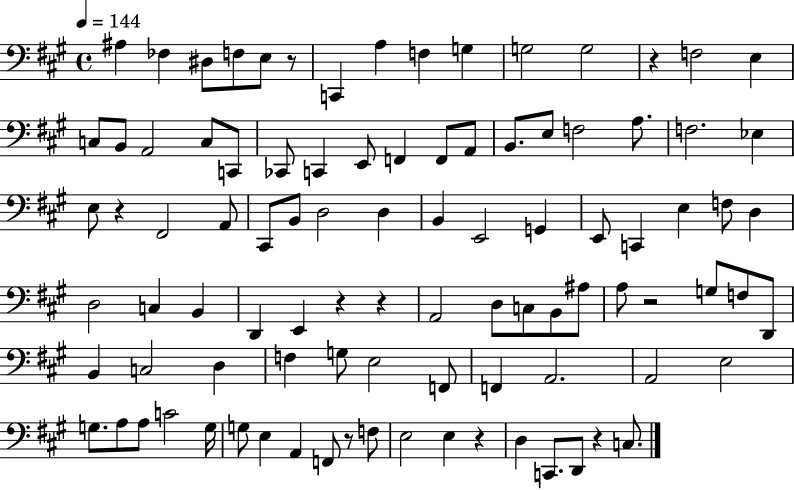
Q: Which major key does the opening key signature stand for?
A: A major